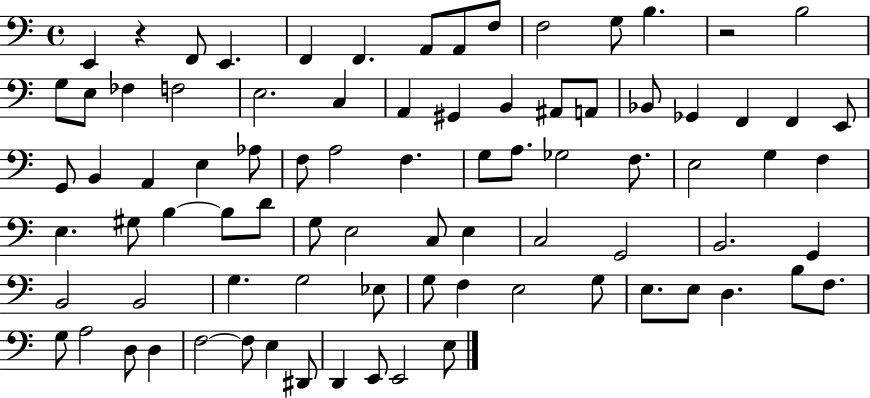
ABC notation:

X:1
T:
M:C
L:1/8
K:C clef=bass
E,,2 z2 F,, E,,3 | F,,2 F,,3 A,, A,, F, | F,4 G, B,3 | z4 B,4 |
G, E, _F,2 =F,4 | E,6 C,2 | A,,2 ^G,,2 B,,2 ^A,, =A,, | _B,, _G,,2 F,,2 F,,2 E,, |
G,, B,,2 A,,2 E,2 _A, | F, A,4 F,3 | G, A,3/2 _G,4 F,3/2 | E,4 G,2 F,2 |
E,3 ^G, B,2- B, D | G, E,4 C, E,2 | C,4 G,,4 | B,,6 G,,2 |
B,,4 B,,4 | G,3 G,4 _E, | G, F,2 E,4 G, | E,3/2 E, D,3 B, F,3/2 |
G, A,4 D, D,2 | F,4- F, E,2 ^D,, | D,,2 E,, E,,4 E, |]